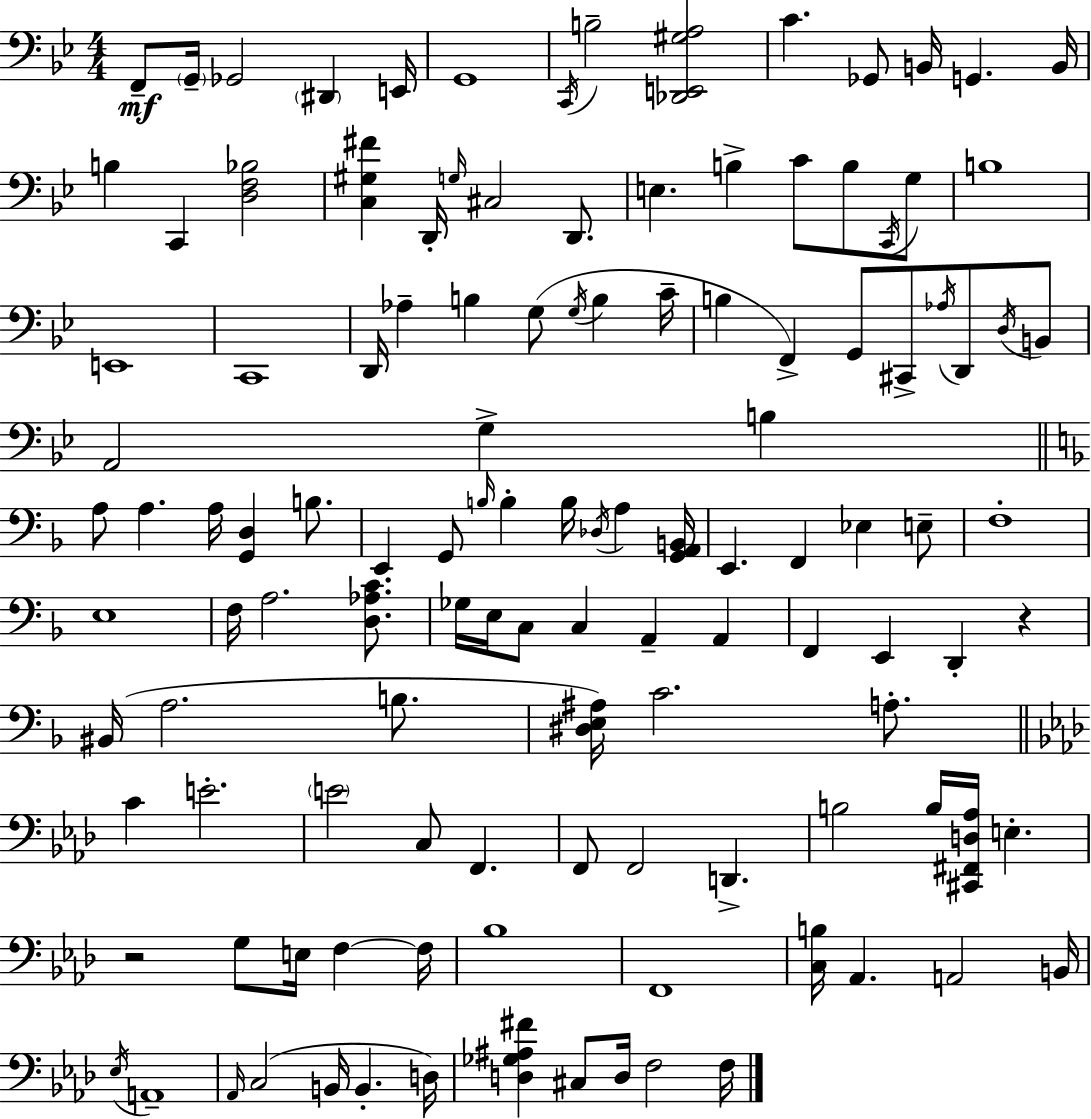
{
  \clef bass
  \numericTimeSignature
  \time 4/4
  \key g \minor
  f,8--\mf \parenthesize g,16-- ges,2 \parenthesize dis,4 e,16 | g,1 | \acciaccatura { c,16 } b2-- <des, e, gis a>2 | c'4. ges,8 b,16 g,4. b,16 | \break b4 c,4 <d f bes>2 | <c gis fis'>4 d,16-. \grace { g16 } cis2 d,8. | e4. b4-> c'8 b8 \acciaccatura { c,16 } g8 | b1 | \break e,1 | c,1 | d,16 aes4-- b4 g8( \acciaccatura { g16 } b4 c'16-- | b4 f,4->) g,8 cis,8-> \acciaccatura { aes16 } d,8 \acciaccatura { d16 } b,8 | \break a,2 g4-> b4 | \bar "||" \break \key d \minor a8 a4. a16 <g, d>4 b8. | e,4 g,8 \grace { b16 } b4-. b16 \acciaccatura { des16 } a4 <g, a, b,>16 | e,4. f,4 ees4 e8-- | f1-. | \break e1 | f16 a2. <d aes c'>8. | ges16 e16 c8 c4 a,4-- a,4 | f,4 e,4 d,4-. r4 | \break bis,16( a2. b8. | <dis e ais>16) c'2. a8.-. | \bar "||" \break \key aes \major c'4 e'2.-. | \parenthesize e'2 c8 f,4. | f,8 f,2 d,4.-> | b2 b16 <cis, fis, d aes>16 e4.-. | \break r2 g8 e16 f4~ f16 | bes1 | f,1 | <c b>16 aes,4. a,2 b,16 | \break \acciaccatura { ees16 } a,1-- | \grace { aes,16 } c2( b,16 b,4.-. d16) | <d ges ais fis'>4 cis8 d16 f2 f16 | \bar "|."
}